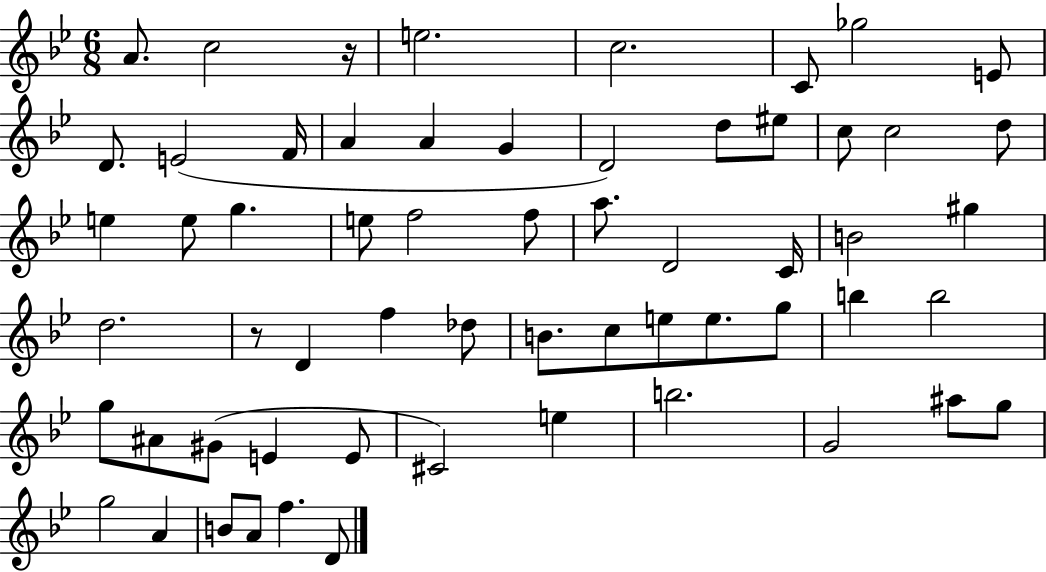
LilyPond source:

{
  \clef treble
  \numericTimeSignature
  \time 6/8
  \key bes \major
  a'8. c''2 r16 | e''2. | c''2. | c'8 ges''2 e'8 | \break d'8. e'2( f'16 | a'4 a'4 g'4 | d'2) d''8 eis''8 | c''8 c''2 d''8 | \break e''4 e''8 g''4. | e''8 f''2 f''8 | a''8. d'2 c'16 | b'2 gis''4 | \break d''2. | r8 d'4 f''4 des''8 | b'8. c''8 e''8 e''8. g''8 | b''4 b''2 | \break g''8 ais'8 gis'8( e'4 e'8 | cis'2) e''4 | b''2. | g'2 ais''8 g''8 | \break g''2 a'4 | b'8 a'8 f''4. d'8 | \bar "|."
}